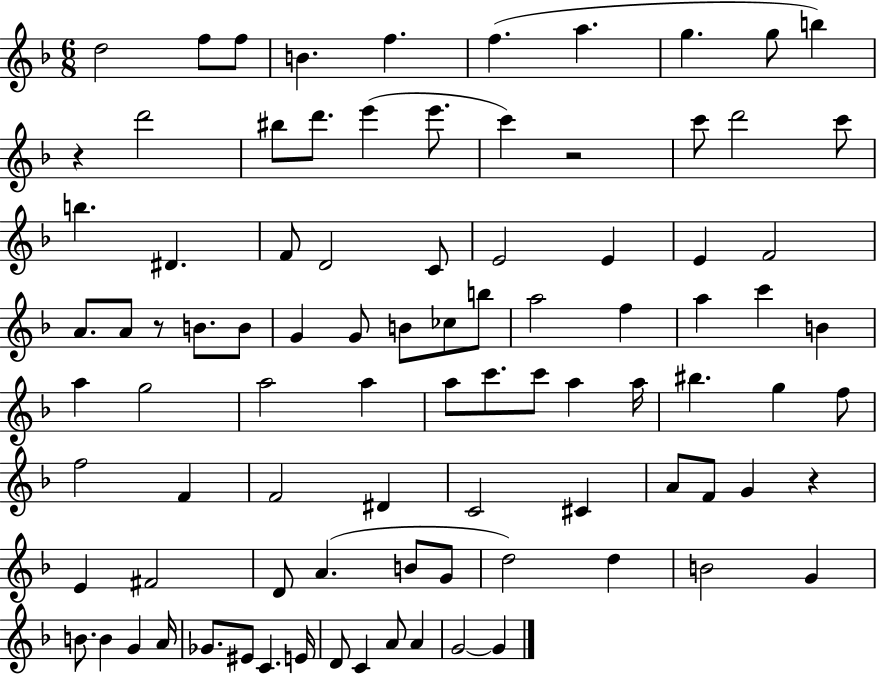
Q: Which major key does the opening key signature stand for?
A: F major